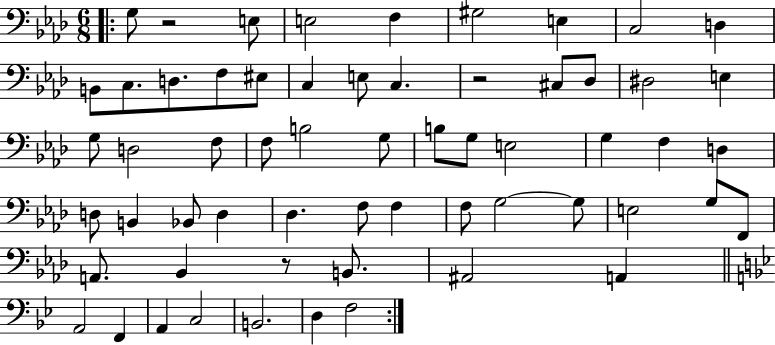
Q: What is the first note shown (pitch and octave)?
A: G3